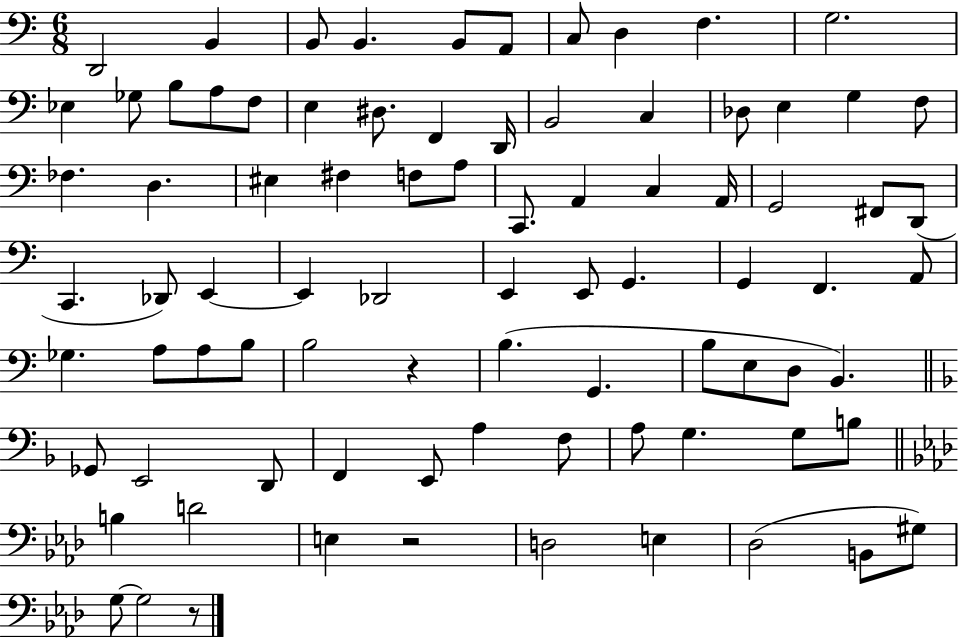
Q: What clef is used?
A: bass